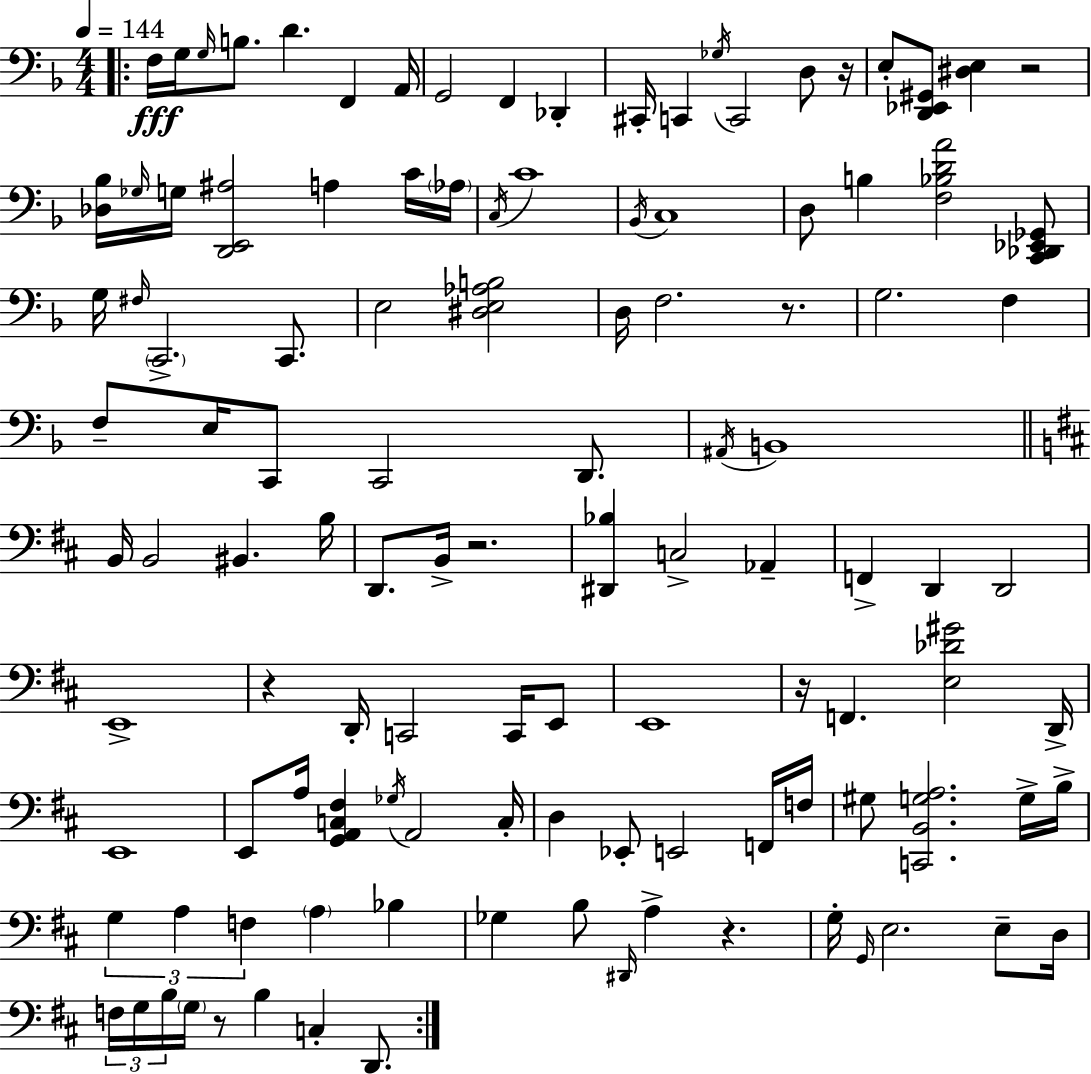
{
  \clef bass
  \numericTimeSignature
  \time 4/4
  \key f \major
  \tempo 4 = 144
  \repeat volta 2 { \bar ".|:" f16\fff g16 \grace { g16 } b8. d'4. f,4 a,16 | g,2 f,4 des,4-. | cis,16-. c,4 \acciaccatura { ges16 } c,2 d8 r16 | e8-. <d, ees, gis,>8 <dis e>4 r2 | \break <des bes>16 \grace { ges16 } g16 <d, e, ais>2 a4 c'16 \parenthesize aes16 | \acciaccatura { c16 } c'1 | \acciaccatura { bes,16 } c1 | d8 b4 <f bes d' a'>2 <c, des, ees, ges,>8 | \break g16 \grace { fis16 } \parenthesize c,2.-> c,8. | e2 <dis e aes b>2 | d16 f2. r8. | g2. f4 | \break f8-- e16 c,8 c,2 d,8. | \acciaccatura { ais,16 } b,1 | \bar "||" \break \key d \major b,16 b,2 bis,4. b16 | d,8. b,16-> r2. | <dis, bes>4 c2-> aes,4-- | f,4-> d,4 d,2 | \break e,1-> | r4 d,16-. c,2 c,16 e,8 | e,1 | r16 f,4. <e des' gis'>2 d,16-> | \break e,1 | e,8 a16 <g, a, c fis>4 \acciaccatura { ges16 } a,2 c16-. | d4 ees,8-. e,2 f,16 f16 | gis8 <c, b, g a>2. g16-> b16-> | \break \tuplet 3/2 { g4 a4 f4 } \parenthesize a4 bes4 | ges4 b8 \grace { dis,16 } a4-> r4. | g16-. \grace { g,16 } e2. e8-- d16 | \tuplet 3/2 { f16 g16 b16 } \parenthesize g16 r8 b4 c4-. d,8. | \break }
}